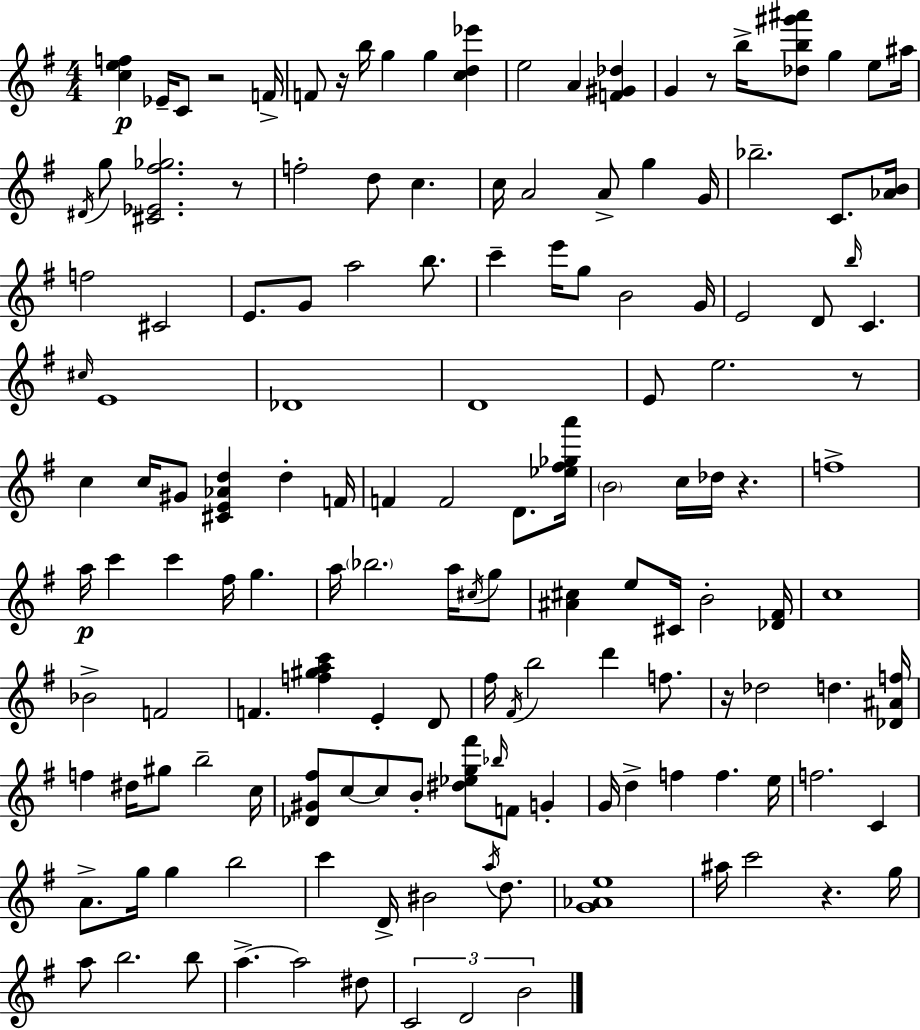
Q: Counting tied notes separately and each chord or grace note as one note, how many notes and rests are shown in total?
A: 147